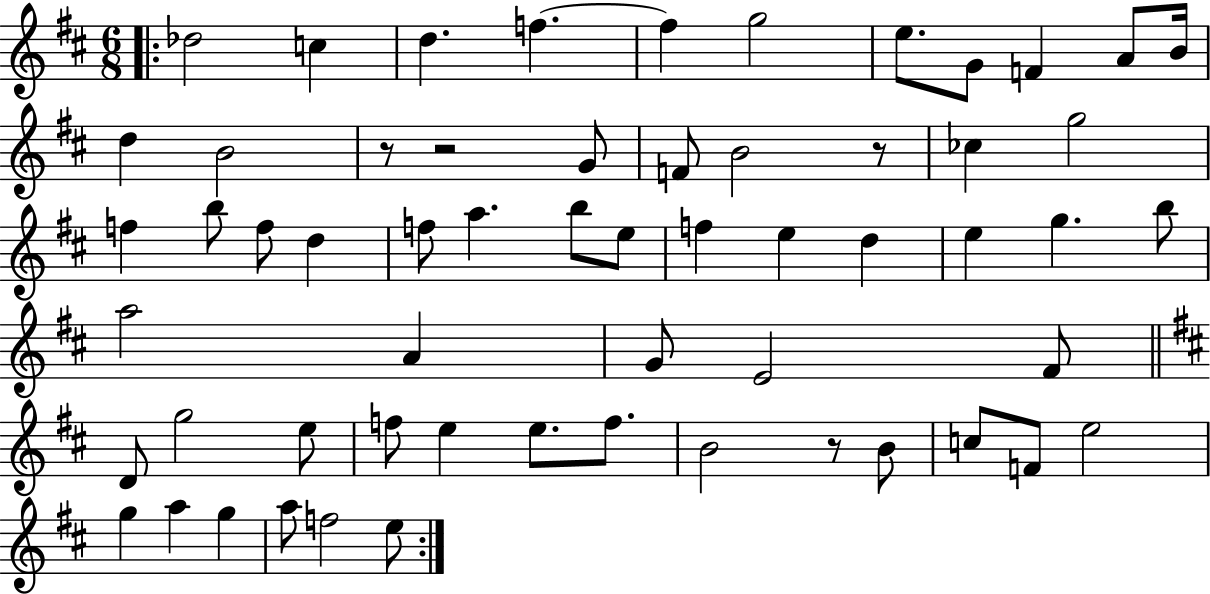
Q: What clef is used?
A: treble